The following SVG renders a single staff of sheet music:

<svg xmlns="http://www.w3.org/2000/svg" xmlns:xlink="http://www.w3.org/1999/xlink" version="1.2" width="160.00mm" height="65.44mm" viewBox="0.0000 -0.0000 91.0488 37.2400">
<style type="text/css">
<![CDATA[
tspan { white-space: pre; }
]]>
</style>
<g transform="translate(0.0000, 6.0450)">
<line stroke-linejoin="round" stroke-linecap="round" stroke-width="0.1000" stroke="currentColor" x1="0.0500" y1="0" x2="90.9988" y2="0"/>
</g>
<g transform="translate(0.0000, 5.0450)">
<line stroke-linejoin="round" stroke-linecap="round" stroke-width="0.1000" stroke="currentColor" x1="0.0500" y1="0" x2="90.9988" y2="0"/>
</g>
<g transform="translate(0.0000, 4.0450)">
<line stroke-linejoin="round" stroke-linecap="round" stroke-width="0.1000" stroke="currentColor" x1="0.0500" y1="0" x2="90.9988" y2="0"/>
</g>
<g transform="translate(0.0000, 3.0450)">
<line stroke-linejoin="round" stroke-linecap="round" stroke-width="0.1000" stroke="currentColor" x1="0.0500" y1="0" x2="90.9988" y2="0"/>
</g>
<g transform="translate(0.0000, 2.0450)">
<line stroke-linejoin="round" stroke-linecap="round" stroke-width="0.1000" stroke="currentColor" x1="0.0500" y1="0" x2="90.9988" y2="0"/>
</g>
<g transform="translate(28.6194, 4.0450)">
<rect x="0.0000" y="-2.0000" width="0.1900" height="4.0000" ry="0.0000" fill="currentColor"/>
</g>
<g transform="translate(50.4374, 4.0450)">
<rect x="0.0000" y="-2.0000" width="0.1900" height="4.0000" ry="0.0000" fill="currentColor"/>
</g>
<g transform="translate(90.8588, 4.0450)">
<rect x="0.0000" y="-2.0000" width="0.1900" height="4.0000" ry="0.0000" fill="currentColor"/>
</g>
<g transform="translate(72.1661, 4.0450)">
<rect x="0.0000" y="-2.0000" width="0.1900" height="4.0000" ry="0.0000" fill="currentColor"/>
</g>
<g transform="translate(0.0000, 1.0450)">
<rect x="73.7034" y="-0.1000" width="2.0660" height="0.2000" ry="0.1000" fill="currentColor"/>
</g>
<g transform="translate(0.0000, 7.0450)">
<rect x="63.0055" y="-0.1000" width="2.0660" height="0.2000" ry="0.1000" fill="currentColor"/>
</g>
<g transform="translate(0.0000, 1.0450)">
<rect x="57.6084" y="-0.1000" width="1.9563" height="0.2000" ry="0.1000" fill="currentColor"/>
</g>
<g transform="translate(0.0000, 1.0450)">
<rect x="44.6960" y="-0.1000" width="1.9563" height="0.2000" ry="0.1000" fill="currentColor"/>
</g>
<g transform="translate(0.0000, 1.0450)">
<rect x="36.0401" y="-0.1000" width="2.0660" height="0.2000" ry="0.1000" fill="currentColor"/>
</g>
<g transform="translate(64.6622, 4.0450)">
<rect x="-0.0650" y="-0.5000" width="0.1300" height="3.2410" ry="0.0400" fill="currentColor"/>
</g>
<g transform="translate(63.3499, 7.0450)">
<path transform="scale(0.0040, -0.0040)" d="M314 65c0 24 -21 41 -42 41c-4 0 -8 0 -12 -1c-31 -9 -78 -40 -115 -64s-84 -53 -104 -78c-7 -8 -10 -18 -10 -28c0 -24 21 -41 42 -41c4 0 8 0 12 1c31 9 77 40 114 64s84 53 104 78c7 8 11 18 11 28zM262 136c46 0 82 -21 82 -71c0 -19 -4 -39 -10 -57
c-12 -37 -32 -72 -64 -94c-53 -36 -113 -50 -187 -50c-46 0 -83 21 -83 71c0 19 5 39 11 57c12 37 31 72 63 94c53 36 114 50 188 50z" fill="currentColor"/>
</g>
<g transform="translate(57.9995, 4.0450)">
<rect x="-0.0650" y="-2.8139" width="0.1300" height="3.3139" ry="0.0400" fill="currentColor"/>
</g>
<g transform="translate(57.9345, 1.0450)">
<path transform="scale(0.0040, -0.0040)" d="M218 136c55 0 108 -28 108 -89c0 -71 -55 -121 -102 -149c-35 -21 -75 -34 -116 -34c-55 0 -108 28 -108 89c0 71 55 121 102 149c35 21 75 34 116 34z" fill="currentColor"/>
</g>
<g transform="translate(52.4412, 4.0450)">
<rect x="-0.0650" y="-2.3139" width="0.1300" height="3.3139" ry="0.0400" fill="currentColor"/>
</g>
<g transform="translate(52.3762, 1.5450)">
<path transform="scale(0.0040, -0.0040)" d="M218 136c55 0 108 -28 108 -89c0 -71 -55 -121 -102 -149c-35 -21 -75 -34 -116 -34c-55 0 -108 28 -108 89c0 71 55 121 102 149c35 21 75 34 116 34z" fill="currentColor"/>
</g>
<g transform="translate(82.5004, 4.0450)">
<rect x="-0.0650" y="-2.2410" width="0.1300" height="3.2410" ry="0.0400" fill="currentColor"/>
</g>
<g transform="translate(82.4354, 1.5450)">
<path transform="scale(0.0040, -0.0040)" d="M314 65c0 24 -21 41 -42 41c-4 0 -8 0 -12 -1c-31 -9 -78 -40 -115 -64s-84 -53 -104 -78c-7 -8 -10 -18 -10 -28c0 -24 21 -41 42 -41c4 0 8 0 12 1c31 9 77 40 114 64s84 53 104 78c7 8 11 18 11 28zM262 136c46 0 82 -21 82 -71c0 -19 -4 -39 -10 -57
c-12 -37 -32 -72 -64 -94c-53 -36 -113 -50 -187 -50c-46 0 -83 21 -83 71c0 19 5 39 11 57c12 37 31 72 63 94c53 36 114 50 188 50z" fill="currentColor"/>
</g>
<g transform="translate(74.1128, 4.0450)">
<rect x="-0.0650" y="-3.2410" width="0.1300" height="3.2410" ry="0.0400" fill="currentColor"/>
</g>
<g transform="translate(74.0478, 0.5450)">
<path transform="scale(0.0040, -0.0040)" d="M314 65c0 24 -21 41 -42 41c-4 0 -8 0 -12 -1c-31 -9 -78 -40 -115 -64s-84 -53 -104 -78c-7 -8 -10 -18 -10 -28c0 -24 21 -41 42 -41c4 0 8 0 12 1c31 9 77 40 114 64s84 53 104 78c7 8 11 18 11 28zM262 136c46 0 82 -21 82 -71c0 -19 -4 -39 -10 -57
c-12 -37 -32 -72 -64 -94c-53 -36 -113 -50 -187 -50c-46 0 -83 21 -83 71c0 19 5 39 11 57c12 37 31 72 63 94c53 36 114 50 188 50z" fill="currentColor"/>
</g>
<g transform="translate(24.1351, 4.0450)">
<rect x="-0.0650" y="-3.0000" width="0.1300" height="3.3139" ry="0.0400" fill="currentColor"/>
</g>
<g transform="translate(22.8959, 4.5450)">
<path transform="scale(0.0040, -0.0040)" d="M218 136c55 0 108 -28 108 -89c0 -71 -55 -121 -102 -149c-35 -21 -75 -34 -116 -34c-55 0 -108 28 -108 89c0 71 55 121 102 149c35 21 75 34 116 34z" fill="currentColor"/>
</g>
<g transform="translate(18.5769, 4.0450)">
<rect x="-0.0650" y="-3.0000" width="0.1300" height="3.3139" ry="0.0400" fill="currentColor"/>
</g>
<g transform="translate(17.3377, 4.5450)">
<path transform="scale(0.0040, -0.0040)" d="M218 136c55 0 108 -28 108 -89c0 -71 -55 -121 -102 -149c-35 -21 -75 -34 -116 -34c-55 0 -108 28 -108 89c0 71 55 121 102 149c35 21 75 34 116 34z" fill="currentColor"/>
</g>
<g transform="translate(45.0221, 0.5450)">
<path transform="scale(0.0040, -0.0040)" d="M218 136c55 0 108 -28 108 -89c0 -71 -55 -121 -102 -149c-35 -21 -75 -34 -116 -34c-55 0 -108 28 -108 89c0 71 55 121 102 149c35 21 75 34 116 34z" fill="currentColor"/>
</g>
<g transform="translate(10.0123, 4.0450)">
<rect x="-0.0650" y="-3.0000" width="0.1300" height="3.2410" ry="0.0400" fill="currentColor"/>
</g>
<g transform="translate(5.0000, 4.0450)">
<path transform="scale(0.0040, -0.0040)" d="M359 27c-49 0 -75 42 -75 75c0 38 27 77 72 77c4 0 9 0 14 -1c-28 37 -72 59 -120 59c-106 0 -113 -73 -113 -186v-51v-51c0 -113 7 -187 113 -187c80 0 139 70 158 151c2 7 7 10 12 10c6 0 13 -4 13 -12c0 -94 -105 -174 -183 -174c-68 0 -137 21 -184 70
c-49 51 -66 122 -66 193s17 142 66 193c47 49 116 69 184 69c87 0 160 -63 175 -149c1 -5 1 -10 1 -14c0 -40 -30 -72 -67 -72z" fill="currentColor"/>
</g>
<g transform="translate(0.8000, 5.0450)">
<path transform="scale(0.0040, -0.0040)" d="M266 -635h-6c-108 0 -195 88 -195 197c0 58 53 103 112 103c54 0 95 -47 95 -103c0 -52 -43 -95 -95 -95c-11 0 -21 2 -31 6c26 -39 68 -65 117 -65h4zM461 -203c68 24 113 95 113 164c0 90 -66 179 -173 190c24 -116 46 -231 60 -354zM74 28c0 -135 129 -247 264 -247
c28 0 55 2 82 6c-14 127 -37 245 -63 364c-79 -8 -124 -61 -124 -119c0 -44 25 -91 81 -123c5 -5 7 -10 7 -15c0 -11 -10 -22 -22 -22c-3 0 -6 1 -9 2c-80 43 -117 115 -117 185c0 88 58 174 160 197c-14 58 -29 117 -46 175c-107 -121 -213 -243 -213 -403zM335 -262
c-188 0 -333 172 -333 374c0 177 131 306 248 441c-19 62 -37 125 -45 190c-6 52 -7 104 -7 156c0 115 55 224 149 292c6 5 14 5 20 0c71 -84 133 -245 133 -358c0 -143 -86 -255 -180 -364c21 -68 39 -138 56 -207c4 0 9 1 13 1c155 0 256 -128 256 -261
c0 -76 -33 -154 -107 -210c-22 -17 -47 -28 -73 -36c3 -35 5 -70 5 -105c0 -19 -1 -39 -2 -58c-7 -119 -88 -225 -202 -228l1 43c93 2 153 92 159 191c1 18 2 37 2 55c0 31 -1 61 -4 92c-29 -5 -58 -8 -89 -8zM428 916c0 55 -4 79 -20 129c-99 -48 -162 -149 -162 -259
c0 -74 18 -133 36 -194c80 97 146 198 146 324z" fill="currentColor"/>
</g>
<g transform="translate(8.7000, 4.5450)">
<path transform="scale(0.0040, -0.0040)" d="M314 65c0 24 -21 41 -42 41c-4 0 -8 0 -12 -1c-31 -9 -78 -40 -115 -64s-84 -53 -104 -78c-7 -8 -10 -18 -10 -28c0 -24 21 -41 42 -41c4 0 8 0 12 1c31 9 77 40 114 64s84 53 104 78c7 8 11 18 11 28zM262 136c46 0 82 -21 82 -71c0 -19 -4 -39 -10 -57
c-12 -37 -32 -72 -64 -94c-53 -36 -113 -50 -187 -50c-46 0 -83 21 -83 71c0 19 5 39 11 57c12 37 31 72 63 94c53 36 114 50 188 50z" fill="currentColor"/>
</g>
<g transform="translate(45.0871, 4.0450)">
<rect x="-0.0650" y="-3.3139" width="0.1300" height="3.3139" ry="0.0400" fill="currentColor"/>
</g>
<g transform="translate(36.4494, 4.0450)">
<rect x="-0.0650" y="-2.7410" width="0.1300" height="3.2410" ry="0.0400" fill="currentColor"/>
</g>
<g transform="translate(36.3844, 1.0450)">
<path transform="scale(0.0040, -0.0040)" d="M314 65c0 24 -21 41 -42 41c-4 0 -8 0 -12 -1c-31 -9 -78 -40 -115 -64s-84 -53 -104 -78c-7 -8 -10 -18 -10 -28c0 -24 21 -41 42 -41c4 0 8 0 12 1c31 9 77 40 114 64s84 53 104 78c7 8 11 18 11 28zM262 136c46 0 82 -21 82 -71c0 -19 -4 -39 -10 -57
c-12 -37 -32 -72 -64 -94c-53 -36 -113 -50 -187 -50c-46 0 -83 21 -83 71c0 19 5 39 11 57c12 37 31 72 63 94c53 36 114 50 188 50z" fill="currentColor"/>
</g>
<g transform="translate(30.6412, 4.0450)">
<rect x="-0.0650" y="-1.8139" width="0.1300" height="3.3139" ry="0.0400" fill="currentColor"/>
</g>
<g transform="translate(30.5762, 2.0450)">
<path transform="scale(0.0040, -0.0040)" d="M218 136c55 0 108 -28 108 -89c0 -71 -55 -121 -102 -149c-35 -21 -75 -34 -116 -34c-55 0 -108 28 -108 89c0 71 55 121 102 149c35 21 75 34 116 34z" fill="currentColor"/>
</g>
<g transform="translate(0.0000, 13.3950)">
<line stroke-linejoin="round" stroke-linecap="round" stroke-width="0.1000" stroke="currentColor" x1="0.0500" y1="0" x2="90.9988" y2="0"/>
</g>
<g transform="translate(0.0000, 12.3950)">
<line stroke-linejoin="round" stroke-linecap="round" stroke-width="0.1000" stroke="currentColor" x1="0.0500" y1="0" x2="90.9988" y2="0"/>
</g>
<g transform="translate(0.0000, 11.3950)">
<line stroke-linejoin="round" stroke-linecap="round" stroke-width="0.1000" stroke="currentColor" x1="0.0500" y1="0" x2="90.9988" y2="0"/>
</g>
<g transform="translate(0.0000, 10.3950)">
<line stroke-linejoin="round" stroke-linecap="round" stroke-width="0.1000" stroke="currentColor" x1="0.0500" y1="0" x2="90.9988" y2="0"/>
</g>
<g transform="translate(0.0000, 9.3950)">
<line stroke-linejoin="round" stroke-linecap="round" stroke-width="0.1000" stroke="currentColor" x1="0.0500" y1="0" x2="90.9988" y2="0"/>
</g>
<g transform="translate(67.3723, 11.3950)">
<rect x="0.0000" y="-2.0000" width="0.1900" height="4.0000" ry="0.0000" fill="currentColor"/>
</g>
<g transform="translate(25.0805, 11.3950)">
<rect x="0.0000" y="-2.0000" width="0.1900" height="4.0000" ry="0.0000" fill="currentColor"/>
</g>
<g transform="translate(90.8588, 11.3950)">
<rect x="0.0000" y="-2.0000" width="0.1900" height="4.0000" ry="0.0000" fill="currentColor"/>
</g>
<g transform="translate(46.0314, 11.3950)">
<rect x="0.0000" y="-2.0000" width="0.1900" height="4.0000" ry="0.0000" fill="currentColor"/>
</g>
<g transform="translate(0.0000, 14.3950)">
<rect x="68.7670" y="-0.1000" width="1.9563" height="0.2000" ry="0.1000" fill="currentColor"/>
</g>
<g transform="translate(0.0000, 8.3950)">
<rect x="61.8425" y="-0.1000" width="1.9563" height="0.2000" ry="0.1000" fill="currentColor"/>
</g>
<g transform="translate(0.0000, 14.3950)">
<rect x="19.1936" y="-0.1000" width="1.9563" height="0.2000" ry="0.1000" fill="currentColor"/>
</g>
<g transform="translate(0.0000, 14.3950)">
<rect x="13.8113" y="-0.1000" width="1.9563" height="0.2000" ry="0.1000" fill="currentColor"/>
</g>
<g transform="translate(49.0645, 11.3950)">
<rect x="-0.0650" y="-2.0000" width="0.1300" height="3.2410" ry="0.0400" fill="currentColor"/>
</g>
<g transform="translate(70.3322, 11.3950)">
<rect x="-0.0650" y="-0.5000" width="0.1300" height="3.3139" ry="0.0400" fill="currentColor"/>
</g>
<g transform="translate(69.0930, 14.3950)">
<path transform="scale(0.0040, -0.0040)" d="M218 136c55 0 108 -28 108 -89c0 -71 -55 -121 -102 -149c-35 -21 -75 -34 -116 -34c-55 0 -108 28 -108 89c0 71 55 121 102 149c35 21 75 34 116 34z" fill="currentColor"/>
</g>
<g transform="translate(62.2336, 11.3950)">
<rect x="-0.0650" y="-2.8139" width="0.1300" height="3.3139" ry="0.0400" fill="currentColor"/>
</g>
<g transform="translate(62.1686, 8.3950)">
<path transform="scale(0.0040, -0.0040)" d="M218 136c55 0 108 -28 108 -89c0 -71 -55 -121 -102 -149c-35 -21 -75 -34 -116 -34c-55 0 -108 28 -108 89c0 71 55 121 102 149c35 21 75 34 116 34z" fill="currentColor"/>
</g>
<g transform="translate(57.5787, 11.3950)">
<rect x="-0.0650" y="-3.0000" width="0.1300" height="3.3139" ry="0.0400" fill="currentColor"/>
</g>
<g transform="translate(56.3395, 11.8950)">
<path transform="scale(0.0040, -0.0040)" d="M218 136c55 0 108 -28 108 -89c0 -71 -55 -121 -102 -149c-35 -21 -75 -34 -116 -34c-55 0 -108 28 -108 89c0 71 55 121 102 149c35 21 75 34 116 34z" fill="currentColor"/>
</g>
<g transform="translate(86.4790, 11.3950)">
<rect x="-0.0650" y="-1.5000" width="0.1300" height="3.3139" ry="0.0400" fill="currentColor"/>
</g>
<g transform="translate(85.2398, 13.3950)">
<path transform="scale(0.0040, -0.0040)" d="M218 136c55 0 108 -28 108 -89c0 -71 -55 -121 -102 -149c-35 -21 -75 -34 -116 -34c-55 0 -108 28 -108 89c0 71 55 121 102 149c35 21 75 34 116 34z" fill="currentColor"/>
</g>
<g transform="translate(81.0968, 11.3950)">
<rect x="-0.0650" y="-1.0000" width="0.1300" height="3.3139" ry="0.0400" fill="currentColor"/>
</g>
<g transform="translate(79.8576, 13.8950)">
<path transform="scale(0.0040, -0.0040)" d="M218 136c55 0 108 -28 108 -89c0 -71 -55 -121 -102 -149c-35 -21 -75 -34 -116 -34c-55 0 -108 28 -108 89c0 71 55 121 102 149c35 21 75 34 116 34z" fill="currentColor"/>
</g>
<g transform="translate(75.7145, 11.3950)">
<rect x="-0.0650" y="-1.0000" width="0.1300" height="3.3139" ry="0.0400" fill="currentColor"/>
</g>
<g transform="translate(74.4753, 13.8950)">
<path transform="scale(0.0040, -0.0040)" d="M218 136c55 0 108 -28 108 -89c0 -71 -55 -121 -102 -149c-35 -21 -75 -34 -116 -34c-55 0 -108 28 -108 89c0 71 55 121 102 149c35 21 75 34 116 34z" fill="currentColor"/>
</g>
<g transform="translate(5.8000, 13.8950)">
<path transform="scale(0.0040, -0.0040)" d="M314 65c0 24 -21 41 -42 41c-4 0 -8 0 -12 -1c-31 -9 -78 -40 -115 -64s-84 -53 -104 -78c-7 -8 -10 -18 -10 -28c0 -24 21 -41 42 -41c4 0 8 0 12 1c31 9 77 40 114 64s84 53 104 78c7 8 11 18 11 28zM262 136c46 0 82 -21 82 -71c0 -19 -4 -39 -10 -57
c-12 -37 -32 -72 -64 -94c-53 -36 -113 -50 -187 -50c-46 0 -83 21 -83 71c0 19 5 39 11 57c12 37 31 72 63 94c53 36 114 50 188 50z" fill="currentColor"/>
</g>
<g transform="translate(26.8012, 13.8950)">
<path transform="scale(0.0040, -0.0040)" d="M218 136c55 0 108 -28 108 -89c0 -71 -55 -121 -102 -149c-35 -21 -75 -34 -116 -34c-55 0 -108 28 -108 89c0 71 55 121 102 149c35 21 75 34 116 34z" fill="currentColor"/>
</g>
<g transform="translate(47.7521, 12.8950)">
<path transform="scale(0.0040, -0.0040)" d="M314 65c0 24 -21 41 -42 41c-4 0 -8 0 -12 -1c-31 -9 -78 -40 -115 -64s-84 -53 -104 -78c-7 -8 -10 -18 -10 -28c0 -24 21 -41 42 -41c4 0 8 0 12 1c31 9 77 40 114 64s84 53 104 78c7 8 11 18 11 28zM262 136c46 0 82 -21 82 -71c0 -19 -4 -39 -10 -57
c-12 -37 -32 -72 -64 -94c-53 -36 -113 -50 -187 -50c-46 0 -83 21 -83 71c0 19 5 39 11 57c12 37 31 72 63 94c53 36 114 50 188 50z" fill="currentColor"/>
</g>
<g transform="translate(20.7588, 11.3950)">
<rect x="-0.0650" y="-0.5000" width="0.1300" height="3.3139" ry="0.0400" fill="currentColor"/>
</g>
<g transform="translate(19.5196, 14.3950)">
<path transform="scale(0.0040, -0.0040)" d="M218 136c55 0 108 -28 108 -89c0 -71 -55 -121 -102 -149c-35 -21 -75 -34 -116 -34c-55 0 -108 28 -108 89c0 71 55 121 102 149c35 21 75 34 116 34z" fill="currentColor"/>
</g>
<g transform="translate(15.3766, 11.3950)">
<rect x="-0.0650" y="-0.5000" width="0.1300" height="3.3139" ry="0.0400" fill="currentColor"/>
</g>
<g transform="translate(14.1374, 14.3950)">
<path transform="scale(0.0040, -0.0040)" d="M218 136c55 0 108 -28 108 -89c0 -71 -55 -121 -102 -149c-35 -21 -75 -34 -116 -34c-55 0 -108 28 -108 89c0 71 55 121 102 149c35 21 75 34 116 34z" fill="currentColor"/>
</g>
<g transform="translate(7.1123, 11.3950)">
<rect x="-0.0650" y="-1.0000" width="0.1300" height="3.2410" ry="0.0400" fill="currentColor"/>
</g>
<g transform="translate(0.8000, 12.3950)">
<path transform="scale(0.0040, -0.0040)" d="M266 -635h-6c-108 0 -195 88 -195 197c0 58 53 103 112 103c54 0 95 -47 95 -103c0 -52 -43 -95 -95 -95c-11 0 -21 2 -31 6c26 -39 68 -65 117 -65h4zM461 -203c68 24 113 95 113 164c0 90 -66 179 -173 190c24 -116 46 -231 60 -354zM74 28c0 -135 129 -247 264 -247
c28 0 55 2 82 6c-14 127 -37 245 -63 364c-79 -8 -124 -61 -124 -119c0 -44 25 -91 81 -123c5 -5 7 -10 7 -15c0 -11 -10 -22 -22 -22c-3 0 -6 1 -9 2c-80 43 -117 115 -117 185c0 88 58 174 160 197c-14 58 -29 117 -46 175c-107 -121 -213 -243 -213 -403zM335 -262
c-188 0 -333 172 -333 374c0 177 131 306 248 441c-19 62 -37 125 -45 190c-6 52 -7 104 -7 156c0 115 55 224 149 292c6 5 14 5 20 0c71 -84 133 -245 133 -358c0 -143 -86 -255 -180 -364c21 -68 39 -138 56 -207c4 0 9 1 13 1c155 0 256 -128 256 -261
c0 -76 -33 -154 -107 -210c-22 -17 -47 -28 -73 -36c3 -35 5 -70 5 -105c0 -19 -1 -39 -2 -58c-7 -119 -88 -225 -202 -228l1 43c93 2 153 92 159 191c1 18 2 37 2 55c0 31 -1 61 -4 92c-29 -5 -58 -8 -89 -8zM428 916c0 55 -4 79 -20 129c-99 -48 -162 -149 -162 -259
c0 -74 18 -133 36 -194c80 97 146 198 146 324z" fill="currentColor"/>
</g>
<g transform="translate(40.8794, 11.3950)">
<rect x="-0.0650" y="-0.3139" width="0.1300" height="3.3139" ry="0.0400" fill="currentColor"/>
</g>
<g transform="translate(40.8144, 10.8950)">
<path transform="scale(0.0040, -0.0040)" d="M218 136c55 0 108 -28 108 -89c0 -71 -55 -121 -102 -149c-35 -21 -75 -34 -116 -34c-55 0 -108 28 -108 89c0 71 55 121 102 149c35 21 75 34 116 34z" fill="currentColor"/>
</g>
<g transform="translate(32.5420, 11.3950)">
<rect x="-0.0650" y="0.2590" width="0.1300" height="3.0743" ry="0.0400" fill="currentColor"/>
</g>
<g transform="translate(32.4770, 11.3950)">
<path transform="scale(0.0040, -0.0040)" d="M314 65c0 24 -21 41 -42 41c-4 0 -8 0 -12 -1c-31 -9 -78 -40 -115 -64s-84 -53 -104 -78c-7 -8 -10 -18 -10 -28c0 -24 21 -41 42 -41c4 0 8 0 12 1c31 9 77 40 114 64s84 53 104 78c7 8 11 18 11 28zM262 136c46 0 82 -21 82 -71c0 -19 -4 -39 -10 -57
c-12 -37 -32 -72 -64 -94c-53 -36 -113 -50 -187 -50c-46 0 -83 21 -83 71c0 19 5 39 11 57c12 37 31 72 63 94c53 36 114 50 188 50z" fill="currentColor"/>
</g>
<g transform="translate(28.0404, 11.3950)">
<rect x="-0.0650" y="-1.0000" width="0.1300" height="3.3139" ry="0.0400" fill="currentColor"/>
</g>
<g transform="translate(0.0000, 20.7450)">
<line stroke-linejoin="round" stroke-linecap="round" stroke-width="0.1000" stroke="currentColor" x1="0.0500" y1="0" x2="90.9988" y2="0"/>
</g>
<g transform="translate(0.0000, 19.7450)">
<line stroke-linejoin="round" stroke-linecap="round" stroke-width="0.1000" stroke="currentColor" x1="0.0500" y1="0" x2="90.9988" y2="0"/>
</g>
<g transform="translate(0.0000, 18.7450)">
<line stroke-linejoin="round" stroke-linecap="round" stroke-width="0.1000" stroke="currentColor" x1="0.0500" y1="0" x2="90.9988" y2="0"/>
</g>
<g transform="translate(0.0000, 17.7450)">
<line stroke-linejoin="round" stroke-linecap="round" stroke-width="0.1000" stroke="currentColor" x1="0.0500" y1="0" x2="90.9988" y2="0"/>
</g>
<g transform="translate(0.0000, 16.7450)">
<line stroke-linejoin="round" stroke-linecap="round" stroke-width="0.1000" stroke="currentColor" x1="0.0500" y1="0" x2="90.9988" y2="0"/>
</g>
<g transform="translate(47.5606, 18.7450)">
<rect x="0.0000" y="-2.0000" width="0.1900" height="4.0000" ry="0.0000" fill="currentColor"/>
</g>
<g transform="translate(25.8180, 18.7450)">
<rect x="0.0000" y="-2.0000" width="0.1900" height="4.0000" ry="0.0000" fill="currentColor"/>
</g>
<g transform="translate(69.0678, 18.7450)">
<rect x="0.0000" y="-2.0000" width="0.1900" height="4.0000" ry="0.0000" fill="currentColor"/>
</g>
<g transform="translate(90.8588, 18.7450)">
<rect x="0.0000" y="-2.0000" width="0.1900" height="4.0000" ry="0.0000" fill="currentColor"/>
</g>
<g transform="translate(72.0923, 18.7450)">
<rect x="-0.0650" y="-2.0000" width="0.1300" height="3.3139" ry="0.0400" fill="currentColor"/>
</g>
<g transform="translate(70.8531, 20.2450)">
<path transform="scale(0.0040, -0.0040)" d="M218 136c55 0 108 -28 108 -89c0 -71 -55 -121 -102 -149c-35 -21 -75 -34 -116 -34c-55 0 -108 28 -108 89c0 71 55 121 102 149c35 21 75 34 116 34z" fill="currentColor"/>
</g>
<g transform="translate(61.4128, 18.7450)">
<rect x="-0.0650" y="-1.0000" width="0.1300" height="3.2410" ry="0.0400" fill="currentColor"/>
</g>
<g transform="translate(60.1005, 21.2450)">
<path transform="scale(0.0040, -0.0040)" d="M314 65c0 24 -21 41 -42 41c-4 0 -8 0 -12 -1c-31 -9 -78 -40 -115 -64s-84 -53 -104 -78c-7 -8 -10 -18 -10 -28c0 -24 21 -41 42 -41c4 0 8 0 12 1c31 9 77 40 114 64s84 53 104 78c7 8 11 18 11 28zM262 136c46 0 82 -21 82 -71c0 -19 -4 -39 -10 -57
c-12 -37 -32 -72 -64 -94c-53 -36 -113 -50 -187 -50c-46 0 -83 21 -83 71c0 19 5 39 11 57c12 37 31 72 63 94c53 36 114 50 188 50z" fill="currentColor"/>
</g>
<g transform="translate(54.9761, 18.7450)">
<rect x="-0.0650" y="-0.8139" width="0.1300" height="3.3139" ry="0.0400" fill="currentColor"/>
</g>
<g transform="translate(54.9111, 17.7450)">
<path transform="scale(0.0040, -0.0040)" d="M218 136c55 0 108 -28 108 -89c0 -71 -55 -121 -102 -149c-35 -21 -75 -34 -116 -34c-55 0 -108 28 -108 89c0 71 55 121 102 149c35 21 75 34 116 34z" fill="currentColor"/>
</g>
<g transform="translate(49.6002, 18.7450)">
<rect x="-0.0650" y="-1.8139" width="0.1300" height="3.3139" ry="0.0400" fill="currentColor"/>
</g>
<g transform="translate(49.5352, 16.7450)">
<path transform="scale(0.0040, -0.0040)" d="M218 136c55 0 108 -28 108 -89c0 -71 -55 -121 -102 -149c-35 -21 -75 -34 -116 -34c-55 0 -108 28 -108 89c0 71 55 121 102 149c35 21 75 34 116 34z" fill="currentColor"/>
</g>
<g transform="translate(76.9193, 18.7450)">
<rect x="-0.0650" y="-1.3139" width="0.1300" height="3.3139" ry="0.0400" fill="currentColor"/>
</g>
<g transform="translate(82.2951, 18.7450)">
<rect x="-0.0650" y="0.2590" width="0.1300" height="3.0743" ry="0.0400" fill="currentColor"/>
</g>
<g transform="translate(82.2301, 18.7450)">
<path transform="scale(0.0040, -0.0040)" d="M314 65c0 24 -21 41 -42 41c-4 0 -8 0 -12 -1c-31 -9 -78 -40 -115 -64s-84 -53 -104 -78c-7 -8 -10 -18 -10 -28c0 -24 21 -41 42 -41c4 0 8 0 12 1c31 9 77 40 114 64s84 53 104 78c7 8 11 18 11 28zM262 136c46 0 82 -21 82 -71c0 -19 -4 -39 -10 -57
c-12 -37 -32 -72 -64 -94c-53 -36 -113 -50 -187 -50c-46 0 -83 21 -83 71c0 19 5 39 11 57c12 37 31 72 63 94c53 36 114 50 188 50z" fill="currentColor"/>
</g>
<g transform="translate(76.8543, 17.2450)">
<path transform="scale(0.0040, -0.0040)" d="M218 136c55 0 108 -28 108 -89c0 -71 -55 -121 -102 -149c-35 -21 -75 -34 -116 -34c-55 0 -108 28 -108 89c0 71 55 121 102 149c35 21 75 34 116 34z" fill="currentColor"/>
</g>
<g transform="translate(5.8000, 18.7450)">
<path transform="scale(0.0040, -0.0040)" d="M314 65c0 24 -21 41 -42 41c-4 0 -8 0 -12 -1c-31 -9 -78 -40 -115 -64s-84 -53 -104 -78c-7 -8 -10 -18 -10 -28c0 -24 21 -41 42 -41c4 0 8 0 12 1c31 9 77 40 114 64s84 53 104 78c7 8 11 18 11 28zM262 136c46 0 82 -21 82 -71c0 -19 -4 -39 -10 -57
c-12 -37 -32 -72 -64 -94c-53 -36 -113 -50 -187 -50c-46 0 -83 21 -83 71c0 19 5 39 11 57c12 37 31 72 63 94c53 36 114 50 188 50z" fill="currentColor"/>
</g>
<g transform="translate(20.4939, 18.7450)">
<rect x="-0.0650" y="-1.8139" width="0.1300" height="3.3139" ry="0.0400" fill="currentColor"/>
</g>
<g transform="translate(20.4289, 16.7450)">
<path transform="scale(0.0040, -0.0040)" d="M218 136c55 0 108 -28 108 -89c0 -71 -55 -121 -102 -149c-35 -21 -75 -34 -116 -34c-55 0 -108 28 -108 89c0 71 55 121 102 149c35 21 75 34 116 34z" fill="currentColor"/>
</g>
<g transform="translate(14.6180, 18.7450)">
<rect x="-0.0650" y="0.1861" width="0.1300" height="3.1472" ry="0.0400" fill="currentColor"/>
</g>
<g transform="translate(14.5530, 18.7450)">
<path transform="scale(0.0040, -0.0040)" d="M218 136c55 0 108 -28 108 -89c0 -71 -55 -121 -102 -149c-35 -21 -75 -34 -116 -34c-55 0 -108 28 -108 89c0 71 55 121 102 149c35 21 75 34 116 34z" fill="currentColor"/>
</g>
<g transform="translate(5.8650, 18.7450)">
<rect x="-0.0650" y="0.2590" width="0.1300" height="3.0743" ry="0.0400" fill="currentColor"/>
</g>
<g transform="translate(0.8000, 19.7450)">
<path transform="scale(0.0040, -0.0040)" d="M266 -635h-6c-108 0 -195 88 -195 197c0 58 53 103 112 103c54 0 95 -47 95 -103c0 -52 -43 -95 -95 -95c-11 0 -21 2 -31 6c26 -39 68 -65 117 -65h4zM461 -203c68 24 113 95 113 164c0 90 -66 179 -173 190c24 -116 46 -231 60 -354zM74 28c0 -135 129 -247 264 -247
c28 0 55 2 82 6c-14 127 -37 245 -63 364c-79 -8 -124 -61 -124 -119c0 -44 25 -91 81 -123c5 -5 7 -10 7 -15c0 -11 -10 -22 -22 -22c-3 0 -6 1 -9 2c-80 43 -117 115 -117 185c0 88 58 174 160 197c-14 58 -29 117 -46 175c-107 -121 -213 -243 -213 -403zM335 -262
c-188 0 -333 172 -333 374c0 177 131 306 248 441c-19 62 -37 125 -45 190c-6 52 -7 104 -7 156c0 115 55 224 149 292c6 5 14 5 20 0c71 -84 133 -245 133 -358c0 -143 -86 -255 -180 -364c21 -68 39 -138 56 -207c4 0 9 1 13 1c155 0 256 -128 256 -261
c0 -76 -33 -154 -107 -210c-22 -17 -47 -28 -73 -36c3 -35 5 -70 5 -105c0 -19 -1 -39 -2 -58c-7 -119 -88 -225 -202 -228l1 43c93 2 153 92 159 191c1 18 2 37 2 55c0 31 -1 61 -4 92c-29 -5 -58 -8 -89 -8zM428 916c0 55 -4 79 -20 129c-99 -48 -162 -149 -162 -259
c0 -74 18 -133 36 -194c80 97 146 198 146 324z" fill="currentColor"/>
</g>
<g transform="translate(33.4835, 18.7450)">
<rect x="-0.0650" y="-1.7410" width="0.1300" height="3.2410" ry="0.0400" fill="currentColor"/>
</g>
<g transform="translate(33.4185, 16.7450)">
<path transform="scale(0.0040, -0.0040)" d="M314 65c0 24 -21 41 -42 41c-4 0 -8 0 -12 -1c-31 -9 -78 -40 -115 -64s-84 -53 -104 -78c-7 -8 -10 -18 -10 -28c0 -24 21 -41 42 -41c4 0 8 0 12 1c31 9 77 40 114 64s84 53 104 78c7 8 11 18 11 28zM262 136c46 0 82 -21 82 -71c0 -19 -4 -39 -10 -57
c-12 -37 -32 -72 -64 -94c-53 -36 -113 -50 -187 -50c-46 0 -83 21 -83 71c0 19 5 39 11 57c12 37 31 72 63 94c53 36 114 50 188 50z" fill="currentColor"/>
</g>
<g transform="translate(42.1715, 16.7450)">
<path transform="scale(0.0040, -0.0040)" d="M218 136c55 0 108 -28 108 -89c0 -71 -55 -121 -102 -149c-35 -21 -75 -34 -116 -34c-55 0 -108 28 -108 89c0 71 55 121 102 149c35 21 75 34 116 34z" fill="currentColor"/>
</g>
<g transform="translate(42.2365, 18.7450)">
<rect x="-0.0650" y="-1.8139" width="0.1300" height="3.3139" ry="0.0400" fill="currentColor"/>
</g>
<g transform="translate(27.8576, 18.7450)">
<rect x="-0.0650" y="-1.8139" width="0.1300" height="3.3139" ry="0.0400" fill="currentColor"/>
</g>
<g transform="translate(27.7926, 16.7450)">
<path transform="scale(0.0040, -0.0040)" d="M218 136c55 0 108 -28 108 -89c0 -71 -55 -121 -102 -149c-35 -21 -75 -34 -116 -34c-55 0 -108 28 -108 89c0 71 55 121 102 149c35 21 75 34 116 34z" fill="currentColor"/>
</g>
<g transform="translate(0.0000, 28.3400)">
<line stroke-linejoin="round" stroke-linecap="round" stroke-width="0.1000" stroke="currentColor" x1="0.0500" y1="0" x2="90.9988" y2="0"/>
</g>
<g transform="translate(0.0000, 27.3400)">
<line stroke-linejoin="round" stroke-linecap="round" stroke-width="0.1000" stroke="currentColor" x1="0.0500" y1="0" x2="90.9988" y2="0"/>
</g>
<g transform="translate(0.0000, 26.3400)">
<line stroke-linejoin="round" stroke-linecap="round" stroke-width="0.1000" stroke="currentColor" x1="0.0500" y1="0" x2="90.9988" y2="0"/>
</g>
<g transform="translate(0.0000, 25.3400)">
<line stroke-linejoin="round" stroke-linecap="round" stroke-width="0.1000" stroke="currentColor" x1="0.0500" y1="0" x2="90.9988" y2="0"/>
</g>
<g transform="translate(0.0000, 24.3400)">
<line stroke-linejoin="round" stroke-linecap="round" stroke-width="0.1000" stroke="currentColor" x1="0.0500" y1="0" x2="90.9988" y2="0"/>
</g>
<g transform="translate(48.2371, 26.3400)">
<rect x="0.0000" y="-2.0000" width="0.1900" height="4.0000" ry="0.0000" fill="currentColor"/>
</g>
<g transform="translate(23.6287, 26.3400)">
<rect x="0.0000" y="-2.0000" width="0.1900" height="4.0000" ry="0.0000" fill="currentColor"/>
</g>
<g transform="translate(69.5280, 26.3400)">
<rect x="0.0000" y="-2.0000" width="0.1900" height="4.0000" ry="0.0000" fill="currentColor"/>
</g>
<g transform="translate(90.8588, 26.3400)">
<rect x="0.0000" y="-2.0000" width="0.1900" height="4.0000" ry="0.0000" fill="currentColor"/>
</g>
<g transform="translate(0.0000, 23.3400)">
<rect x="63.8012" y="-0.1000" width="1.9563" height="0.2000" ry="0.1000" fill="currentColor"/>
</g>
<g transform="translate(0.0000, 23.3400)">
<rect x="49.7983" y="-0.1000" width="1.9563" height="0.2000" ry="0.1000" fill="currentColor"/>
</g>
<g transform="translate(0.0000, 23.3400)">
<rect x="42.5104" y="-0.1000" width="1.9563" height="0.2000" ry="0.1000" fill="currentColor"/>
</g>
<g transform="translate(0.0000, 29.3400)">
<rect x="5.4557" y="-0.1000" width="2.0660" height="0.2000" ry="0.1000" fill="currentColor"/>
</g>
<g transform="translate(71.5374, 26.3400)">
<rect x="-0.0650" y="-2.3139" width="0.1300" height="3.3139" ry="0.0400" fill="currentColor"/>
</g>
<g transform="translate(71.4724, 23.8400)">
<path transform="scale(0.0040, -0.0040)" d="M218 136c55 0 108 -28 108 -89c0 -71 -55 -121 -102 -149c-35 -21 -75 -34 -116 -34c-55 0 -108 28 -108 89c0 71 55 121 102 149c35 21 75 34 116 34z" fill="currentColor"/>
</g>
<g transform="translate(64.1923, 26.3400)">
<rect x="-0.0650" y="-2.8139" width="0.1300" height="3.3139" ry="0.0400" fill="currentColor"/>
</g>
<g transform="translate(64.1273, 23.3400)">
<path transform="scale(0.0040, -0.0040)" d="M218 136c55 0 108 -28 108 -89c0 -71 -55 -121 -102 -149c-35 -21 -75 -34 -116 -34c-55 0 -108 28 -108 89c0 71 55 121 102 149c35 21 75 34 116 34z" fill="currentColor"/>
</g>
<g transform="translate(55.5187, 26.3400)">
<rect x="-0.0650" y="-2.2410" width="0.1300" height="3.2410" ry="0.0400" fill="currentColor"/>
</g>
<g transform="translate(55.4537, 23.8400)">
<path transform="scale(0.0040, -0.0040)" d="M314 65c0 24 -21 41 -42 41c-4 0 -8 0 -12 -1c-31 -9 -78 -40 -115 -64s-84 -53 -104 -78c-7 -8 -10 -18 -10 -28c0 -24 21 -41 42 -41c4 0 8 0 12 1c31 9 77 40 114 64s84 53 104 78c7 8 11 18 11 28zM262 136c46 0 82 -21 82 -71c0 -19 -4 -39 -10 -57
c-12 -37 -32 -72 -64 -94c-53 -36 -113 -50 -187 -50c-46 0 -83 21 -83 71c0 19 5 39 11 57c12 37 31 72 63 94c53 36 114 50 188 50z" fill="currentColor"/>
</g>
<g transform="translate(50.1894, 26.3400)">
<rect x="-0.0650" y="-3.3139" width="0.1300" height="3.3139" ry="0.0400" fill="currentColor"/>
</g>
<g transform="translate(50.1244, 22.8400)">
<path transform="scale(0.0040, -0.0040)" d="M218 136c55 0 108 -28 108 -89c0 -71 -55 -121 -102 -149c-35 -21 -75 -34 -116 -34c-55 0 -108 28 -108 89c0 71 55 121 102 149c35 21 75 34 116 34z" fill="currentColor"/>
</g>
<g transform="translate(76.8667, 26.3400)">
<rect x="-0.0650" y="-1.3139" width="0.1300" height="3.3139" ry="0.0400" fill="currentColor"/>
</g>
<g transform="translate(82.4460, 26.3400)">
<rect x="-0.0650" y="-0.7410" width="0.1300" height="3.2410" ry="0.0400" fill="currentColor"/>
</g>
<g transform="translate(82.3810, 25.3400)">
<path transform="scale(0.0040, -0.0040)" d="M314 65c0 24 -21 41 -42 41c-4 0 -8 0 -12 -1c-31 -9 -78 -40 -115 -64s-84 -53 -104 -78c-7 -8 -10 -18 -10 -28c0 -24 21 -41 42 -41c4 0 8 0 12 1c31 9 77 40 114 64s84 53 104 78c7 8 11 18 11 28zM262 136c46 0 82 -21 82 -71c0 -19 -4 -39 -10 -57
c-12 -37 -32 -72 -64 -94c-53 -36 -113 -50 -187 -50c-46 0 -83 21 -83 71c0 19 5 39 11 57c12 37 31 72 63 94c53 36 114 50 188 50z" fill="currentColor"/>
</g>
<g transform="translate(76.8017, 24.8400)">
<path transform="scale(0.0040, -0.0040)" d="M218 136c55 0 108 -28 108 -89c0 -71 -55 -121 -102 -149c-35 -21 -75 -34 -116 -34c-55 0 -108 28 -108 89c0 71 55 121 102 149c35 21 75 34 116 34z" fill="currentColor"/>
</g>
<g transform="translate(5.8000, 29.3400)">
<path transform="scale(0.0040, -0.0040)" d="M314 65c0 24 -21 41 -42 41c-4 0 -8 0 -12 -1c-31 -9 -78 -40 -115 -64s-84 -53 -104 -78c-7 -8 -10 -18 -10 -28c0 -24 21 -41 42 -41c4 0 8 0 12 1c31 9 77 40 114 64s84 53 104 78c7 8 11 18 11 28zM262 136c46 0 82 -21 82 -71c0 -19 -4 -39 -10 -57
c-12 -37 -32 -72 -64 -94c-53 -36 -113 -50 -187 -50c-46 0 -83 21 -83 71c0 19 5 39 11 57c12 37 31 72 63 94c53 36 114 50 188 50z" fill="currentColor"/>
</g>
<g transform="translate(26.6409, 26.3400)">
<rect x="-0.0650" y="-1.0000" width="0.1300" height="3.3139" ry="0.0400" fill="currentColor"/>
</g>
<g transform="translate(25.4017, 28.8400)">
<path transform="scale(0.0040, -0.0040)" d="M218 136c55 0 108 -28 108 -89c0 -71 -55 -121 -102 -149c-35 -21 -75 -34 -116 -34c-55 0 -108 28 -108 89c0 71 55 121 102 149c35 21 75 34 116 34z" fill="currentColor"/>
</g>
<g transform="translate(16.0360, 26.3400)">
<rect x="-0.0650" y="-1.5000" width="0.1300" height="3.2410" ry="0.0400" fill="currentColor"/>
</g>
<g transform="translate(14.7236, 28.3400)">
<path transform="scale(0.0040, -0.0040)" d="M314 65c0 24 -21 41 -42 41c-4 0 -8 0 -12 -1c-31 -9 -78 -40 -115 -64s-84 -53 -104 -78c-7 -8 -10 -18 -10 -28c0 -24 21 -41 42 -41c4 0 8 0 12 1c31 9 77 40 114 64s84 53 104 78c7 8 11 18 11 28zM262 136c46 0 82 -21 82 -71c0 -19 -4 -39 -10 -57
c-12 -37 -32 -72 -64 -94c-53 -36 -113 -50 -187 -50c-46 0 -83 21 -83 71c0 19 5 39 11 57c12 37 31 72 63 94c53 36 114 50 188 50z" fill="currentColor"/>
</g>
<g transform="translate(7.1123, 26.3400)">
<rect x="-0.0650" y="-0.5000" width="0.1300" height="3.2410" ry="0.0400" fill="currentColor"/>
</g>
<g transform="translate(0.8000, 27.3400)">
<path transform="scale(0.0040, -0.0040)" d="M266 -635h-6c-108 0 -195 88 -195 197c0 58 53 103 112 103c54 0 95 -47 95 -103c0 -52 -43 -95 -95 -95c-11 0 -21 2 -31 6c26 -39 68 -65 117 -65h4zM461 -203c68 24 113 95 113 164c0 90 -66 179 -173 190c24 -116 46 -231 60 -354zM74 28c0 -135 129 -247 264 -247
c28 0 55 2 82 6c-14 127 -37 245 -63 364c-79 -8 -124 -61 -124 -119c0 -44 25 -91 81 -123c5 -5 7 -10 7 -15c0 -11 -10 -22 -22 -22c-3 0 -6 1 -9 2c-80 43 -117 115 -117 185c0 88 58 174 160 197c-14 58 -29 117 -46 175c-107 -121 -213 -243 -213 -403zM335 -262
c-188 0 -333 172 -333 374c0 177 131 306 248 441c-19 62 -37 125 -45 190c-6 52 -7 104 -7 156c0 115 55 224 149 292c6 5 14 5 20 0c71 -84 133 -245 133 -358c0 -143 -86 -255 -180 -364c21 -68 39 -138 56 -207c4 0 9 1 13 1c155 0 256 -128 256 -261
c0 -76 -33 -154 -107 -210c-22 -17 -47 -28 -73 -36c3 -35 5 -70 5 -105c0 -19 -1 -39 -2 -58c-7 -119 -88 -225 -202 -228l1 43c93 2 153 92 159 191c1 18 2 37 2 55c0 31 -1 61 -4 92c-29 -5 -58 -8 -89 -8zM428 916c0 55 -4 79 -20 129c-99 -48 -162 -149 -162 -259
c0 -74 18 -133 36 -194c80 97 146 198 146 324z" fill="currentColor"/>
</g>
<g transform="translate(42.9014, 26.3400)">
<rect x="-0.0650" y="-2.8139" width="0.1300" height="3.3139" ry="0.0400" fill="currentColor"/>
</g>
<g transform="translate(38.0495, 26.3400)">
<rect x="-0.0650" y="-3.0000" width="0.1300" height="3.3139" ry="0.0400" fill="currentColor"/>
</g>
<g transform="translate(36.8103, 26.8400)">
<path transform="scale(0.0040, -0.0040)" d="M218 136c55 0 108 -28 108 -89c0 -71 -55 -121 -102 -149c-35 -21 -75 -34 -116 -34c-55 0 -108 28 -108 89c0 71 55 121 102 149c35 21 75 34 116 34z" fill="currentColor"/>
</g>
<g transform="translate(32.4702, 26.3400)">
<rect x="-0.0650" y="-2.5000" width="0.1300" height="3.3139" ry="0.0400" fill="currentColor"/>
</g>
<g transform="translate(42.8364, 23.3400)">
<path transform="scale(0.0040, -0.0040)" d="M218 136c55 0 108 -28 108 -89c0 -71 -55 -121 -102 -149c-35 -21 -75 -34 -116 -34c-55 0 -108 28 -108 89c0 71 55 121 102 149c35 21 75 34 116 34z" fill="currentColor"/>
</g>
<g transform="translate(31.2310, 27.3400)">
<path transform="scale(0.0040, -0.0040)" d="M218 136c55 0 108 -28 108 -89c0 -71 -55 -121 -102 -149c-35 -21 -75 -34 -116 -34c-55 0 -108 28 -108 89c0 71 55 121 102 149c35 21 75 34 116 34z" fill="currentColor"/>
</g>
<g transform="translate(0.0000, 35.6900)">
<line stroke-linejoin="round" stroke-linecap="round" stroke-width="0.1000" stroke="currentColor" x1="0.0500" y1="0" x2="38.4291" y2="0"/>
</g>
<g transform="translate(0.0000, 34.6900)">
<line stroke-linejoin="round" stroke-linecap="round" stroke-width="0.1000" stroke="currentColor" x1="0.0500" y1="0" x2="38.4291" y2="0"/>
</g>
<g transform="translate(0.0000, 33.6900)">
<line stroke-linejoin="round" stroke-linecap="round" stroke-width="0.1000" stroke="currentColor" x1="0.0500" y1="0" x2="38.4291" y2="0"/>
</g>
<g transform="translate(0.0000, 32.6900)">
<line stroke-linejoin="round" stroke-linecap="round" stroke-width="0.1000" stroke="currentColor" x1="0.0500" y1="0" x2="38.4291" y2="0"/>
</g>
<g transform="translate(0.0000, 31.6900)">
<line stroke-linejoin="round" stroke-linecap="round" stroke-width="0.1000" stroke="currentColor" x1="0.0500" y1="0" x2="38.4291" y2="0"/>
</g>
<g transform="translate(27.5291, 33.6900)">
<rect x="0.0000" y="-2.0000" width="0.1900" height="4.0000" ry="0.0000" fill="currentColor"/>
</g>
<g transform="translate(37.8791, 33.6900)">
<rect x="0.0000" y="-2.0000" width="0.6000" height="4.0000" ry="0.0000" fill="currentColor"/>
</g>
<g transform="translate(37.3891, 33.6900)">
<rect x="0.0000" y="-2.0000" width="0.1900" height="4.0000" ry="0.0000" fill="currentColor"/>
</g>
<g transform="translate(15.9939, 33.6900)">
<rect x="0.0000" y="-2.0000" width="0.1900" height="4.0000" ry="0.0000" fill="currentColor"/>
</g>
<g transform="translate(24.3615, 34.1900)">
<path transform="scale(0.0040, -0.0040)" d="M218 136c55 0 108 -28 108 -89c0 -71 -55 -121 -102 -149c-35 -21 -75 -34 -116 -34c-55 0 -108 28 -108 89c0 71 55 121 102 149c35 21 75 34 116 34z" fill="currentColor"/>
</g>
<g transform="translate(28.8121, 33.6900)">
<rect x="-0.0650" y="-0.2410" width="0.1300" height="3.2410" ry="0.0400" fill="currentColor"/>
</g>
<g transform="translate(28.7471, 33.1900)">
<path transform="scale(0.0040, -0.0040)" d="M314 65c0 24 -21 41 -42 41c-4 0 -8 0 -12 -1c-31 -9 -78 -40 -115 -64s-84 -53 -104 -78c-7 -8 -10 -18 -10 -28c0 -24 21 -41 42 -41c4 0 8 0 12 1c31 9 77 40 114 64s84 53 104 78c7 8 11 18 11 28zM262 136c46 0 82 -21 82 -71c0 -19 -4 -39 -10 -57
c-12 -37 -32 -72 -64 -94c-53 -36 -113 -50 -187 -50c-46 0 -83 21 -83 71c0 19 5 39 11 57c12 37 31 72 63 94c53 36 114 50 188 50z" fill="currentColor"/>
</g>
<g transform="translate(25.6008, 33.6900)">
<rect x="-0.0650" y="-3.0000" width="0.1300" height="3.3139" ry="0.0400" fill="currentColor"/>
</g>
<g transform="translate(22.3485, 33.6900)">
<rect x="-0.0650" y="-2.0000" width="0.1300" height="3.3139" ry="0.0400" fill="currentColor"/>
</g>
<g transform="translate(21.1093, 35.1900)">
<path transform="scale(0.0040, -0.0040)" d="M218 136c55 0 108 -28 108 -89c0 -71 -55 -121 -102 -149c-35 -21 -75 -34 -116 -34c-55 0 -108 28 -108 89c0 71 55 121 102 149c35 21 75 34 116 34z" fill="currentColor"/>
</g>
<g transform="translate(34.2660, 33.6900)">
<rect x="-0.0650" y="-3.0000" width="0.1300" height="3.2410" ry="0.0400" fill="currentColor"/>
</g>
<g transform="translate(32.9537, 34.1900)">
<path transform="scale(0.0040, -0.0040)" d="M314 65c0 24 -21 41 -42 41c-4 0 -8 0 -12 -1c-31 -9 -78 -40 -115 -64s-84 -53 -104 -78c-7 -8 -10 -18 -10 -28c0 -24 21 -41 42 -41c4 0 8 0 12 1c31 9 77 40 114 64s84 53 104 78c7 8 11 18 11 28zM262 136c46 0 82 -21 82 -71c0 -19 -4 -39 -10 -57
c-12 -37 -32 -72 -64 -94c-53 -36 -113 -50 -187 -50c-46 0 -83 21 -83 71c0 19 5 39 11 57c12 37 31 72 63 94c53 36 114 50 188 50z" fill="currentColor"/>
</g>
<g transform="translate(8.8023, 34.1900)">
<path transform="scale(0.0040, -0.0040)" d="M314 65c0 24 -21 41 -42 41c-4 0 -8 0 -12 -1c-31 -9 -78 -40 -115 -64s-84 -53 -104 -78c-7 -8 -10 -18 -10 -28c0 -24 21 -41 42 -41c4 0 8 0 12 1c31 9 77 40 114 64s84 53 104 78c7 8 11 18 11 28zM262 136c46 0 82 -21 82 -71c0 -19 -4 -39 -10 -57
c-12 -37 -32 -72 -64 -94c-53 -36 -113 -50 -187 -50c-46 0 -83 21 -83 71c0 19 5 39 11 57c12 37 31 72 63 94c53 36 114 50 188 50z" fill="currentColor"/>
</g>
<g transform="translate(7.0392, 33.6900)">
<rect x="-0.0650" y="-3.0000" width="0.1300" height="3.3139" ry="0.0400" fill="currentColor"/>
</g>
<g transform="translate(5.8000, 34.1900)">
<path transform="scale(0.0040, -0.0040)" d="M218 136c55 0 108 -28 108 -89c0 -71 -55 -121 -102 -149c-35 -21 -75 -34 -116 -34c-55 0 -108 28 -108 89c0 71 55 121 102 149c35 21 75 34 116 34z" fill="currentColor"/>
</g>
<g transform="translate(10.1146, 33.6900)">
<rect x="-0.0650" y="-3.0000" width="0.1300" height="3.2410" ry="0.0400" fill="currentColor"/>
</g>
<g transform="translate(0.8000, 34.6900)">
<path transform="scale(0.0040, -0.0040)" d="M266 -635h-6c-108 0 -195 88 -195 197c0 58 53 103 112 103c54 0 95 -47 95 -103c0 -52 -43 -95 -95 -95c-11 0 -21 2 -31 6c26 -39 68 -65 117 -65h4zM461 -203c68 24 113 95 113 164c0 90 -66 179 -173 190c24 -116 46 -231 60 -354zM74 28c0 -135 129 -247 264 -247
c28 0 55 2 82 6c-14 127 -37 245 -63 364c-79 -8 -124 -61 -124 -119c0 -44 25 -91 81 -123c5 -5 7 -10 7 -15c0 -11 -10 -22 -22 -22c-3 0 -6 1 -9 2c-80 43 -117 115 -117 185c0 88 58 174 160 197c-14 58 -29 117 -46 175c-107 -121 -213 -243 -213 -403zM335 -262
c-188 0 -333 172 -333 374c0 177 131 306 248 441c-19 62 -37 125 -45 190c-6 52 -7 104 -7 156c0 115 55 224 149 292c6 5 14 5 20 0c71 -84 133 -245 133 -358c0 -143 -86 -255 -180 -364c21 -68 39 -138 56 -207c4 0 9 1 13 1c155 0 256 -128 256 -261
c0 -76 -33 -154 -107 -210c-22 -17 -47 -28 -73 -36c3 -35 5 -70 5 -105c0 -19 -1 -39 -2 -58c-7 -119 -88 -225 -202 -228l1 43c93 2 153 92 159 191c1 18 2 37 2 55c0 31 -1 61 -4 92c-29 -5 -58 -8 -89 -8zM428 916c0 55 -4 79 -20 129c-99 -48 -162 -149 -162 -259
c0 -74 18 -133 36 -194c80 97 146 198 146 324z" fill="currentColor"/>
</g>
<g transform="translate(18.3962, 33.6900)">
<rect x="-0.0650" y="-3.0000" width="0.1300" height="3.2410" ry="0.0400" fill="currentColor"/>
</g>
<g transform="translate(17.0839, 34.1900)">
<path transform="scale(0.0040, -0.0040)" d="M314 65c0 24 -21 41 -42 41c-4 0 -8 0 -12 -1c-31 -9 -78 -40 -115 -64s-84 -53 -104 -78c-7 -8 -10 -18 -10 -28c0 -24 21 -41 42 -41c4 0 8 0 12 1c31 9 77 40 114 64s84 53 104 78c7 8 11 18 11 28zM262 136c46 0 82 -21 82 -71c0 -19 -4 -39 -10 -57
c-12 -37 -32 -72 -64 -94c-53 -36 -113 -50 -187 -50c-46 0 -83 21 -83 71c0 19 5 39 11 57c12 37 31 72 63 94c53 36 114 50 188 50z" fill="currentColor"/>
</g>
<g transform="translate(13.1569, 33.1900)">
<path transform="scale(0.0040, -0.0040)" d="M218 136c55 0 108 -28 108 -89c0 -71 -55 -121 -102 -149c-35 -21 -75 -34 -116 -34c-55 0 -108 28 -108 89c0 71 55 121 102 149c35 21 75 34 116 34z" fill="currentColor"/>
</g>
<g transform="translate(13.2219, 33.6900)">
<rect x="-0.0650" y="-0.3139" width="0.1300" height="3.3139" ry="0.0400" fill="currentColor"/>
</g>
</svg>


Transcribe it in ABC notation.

X:1
T:
M:C
L:1/8
K:C
A4 A2 A2 | f2 a4 b2 | g2 a2 C4 | b4 g4 |
D4 C2 C2 | D2 B4 c2 | F4 A2 a2 | C2 D2 D2 E2 |
B4 B2 f2 | f2 f4 f2 | f2 d2 D4 | F2 e2 B4 |
C4 E4 | D2 G2 A2 a2 | b2 g4 a2 | g2 e2 d4 |
A2 A4 c2 | A4 F2 A2 | c4 A4 |]